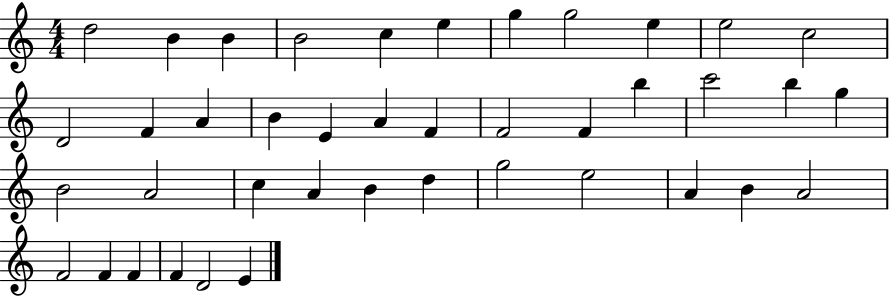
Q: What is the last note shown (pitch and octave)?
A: E4